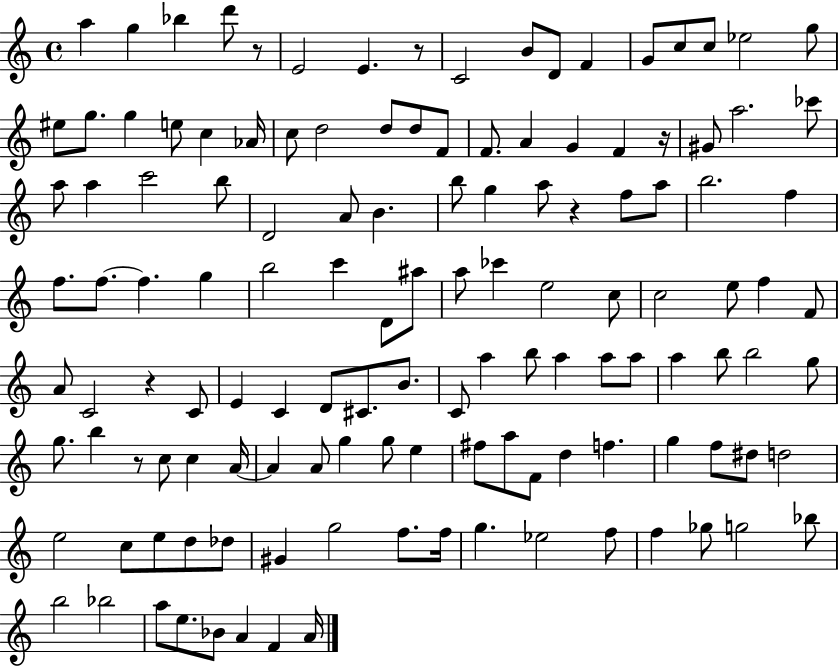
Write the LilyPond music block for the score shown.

{
  \clef treble
  \time 4/4
  \defaultTimeSignature
  \key c \major
  a''4 g''4 bes''4 d'''8 r8 | e'2 e'4. r8 | c'2 b'8 d'8 f'4 | g'8 c''8 c''8 ees''2 g''8 | \break eis''8 g''8. g''4 e''8 c''4 aes'16 | c''8 d''2 d''8 d''8 f'8 | f'8. a'4 g'4 f'4 r16 | gis'8 a''2. ces'''8 | \break a''8 a''4 c'''2 b''8 | d'2 a'8 b'4. | b''8 g''4 a''8 r4 f''8 a''8 | b''2. f''4 | \break f''8. f''8.~ f''4. g''4 | b''2 c'''4 d'8 ais''8 | a''8 ces'''4 e''2 c''8 | c''2 e''8 f''4 f'8 | \break a'8 c'2 r4 c'8 | e'4 c'4 d'8 cis'8. b'8. | c'8 a''4 b''8 a''4 a''8 a''8 | a''4 b''8 b''2 g''8 | \break g''8. b''4 r8 c''8 c''4 a'16~ | a'4 a'8 g''4 g''8 e''4 | fis''8 a''8 f'8 d''4 f''4. | g''4 f''8 dis''8 d''2 | \break e''2 c''8 e''8 d''8 des''8 | gis'4 g''2 f''8. f''16 | g''4. ees''2 f''8 | f''4 ges''8 g''2 bes''8 | \break b''2 bes''2 | a''8 e''8. bes'8 a'4 f'4 a'16 | \bar "|."
}